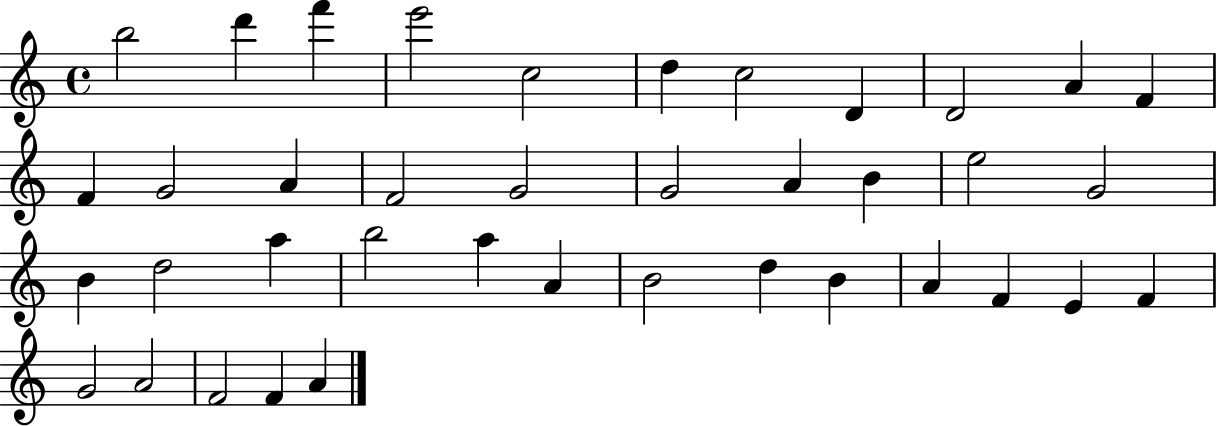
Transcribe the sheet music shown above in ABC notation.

X:1
T:
M:C
L:1/8
K:C
b4 d'2 f'2 | e'4 c4 | d2 c4 D2 | D4 A2 F2 |
F2 G4 A2 | F4 G4 | G4 A2 B2 | e4 G4 |
B2 d4 a2 | b4 a2 A2 | B4 d2 B2 | A2 F2 E2 F2 |
G4 A4 | F4 F2 A2 |]